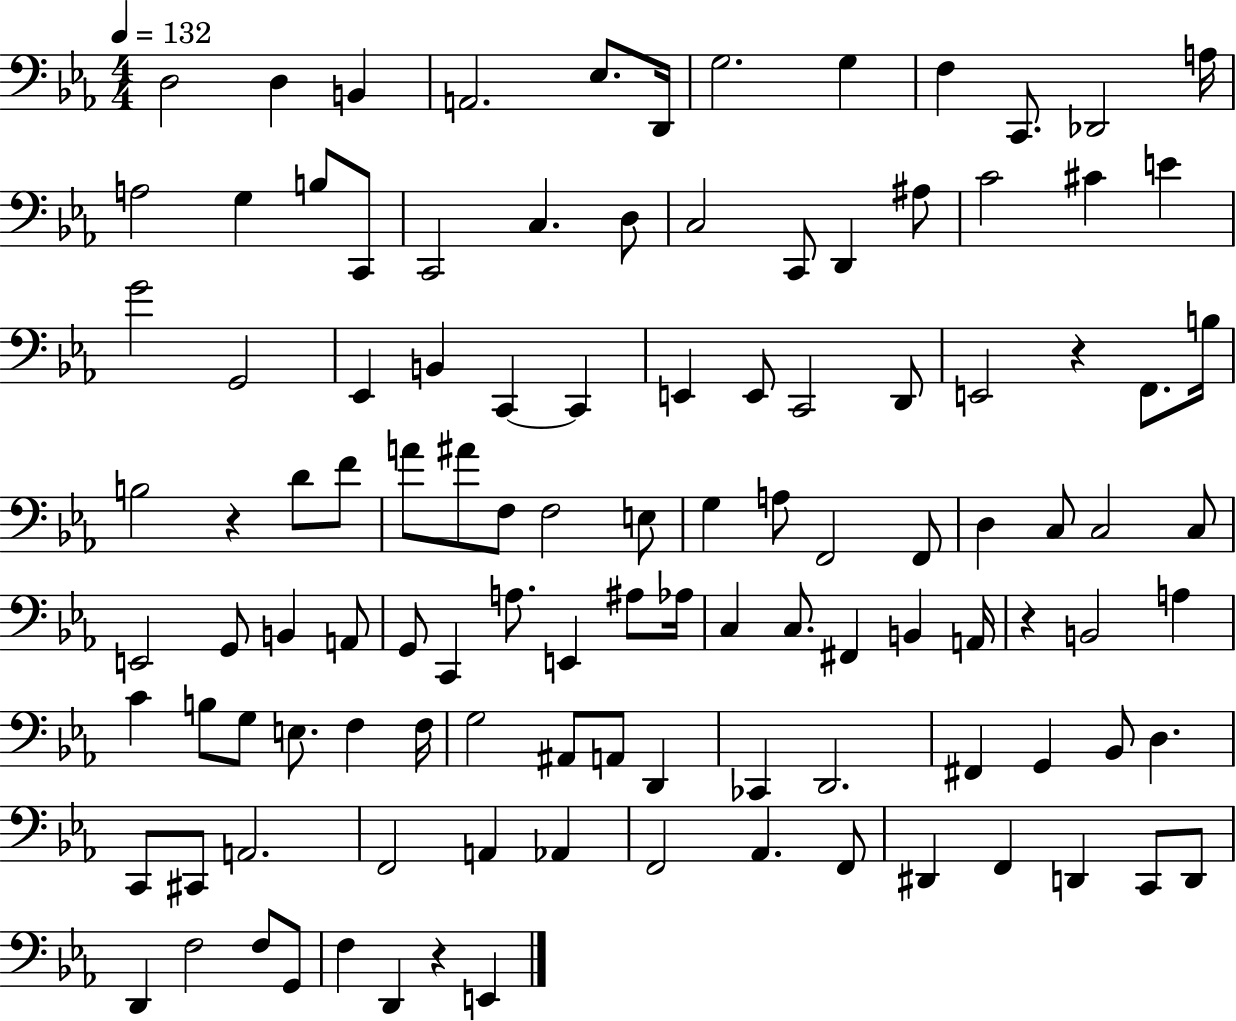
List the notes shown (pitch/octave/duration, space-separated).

D3/h D3/q B2/q A2/h. Eb3/e. D2/s G3/h. G3/q F3/q C2/e. Db2/h A3/s A3/h G3/q B3/e C2/e C2/h C3/q. D3/e C3/h C2/e D2/q A#3/e C4/h C#4/q E4/q G4/h G2/h Eb2/q B2/q C2/q C2/q E2/q E2/e C2/h D2/e E2/h R/q F2/e. B3/s B3/h R/q D4/e F4/e A4/e A#4/e F3/e F3/h E3/e G3/q A3/e F2/h F2/e D3/q C3/e C3/h C3/e E2/h G2/e B2/q A2/e G2/e C2/q A3/e. E2/q A#3/e Ab3/s C3/q C3/e. F#2/q B2/q A2/s R/q B2/h A3/q C4/q B3/e G3/e E3/e. F3/q F3/s G3/h A#2/e A2/e D2/q Cb2/q D2/h. F#2/q G2/q Bb2/e D3/q. C2/e C#2/e A2/h. F2/h A2/q Ab2/q F2/h Ab2/q. F2/e D#2/q F2/q D2/q C2/e D2/e D2/q F3/h F3/e G2/e F3/q D2/q R/q E2/q